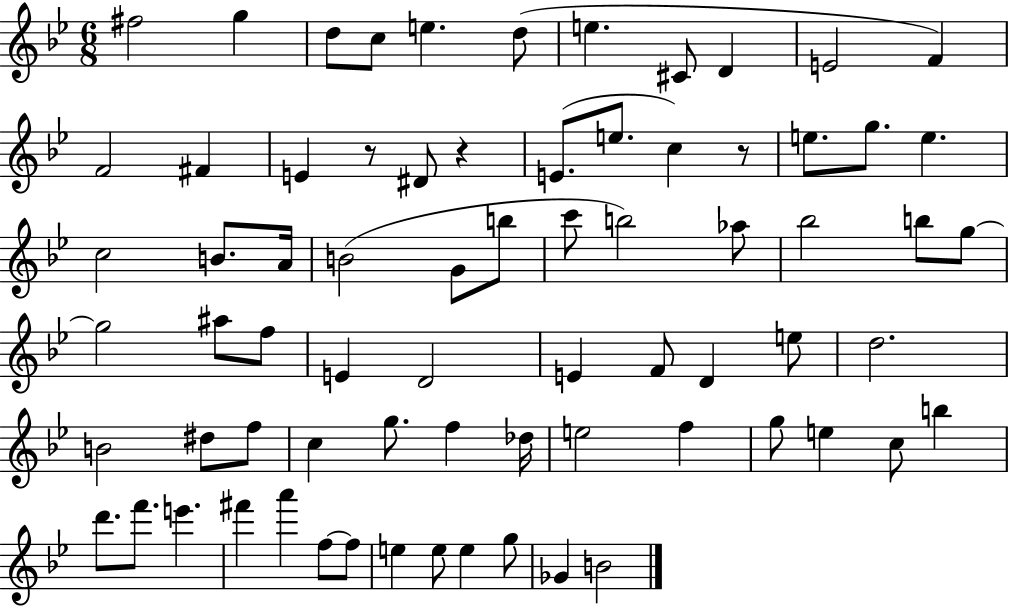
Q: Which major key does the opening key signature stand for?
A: Bb major